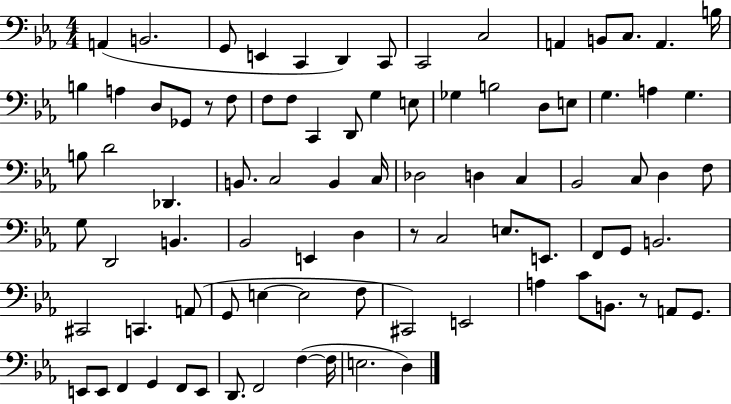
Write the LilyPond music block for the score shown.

{
  \clef bass
  \numericTimeSignature
  \time 4/4
  \key ees \major
  a,4( b,2. | g,8 e,4 c,4 d,4) c,8 | c,2 c2 | a,4 b,8 c8. a,4. b16 | \break b4 a4 d8 ges,8 r8 f8 | f8 f8 c,4 d,8 g4 e8 | ges4 b2 d8 e8 | g4. a4 g4. | \break b8 d'2 des,4. | b,8. c2 b,4 c16 | des2 d4 c4 | bes,2 c8 d4 f8 | \break g8 d,2 b,4. | bes,2 e,4 d4 | r8 c2 e8. e,8. | f,8 g,8 b,2. | \break cis,2 c,4. a,8( | g,8 e4~ e2 f8 | cis,2) e,2 | a4 c'8 b,8. r8 a,8 g,8. | \break e,8 e,8 f,4 g,4 f,8 e,8 | d,8. f,2 f4~( f16 | e2. d4) | \bar "|."
}